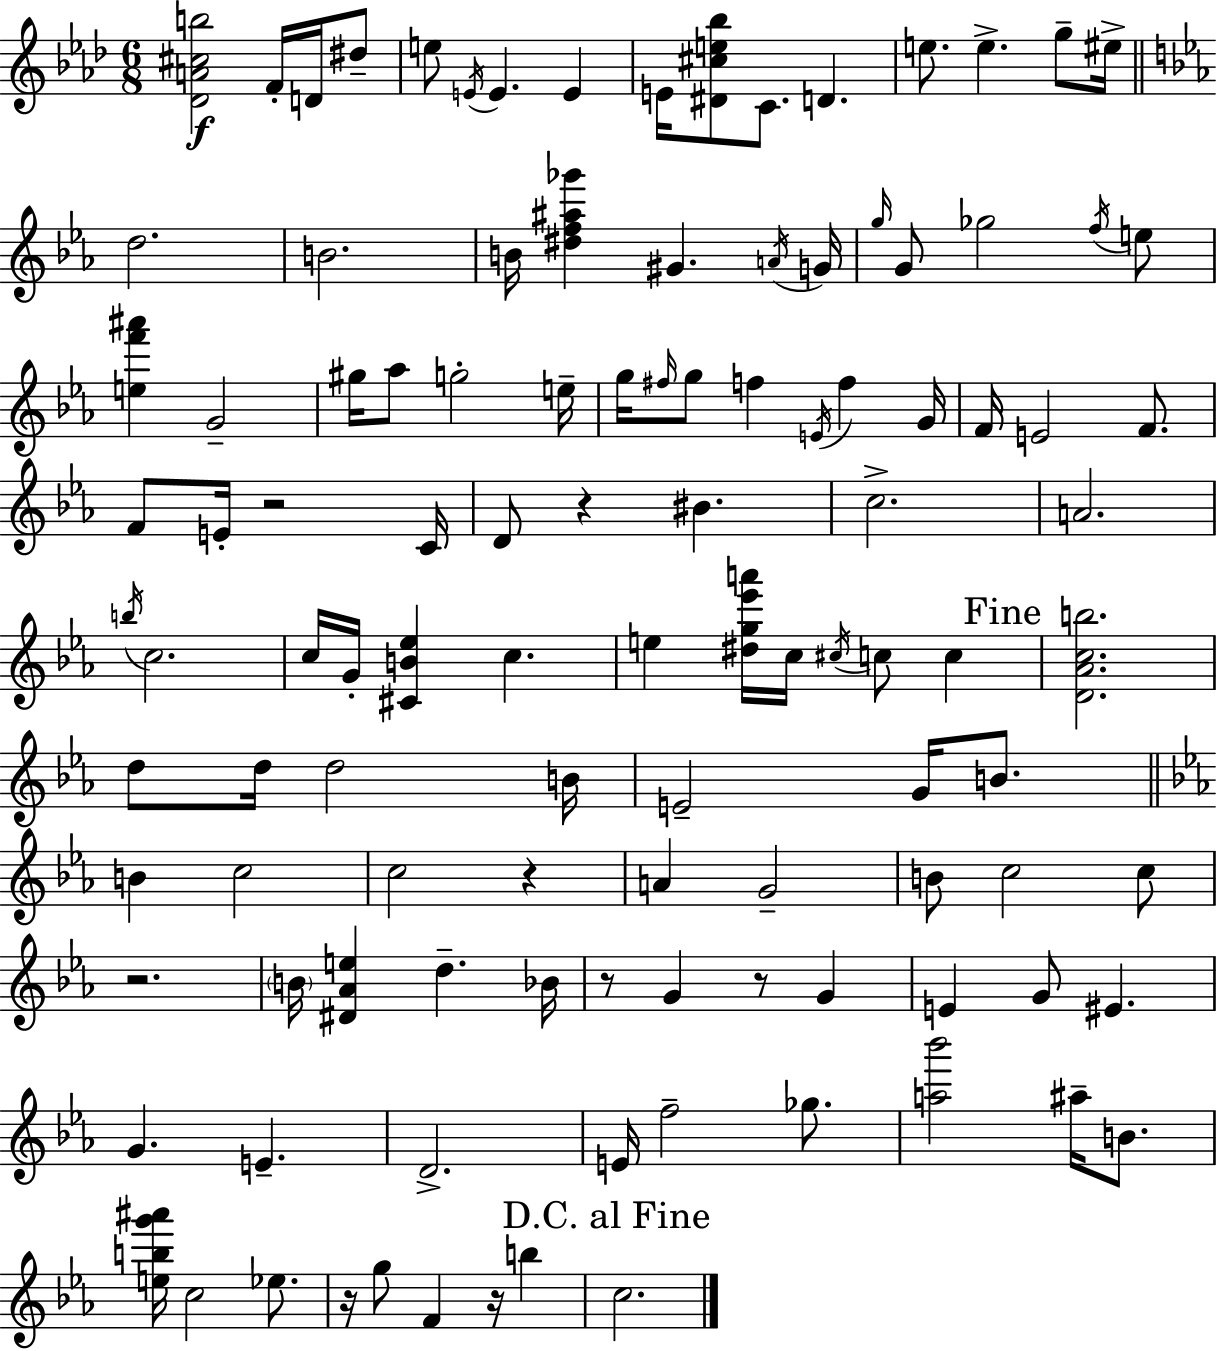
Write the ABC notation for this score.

X:1
T:
M:6/8
L:1/8
K:Fm
!f![D=A^c=b]4 .F/2 =D/2 !tenuto!^d | =e {/=E/2} =E3 =E2 | =E/2 [^D^c=eb] =C3/2 =D3 | =e3/2 !accent!=e3 !tenuto!g !accent!^e/2 ||
K:Eb
d6 | =B6 | =B/2 [^df^a_g']2 ^G3 {/=A/2} =G/2 | {g/2} G _g4 {/f/2} =e |
[=ef'^a']2 !tenuto!G4 | ^g/2 a .=g4 !tenuto!=e/2 | g/2 {^f/2} g =f2 {/=E/2} =f2 G/2 | F/2 =E4 F3/2 |
F .=E/2 z4 C/2 | D z2 ^B3 | !accent!c6 | =A6 |
{/=b/2} c6 | c/2 .G/2 [^C=Be]2 =c3 | =e2 [^dg_e'=a']/2 c/2 {/^c/2} =c =c2 "^Fine"| [DAc=b]6 |
d d/2 d4 =B/2 | !tenuto!=E4 G/2 =B3/2 ||
K:Cm
=B2 c4 | c4 z2 | =A2 !tenuto!G4 | =B c4 c |
z6 | =B/2 [^DA=e]2 !tenuto!=d3 _B/2 | z G2 z G2 | =E2 G ^E3 |
G3 !tenuto!=E3 | !accent!D6 | =E/2 !tenuto!f4 _g3/2 | [=ab']4 !tenuto!^a/2 =B3/2 |
[=e=bg'^a']/2 c4 _e3/2 | z/2 g F2 z/2 =b2 | c6 "^D.C. al Fine"|]